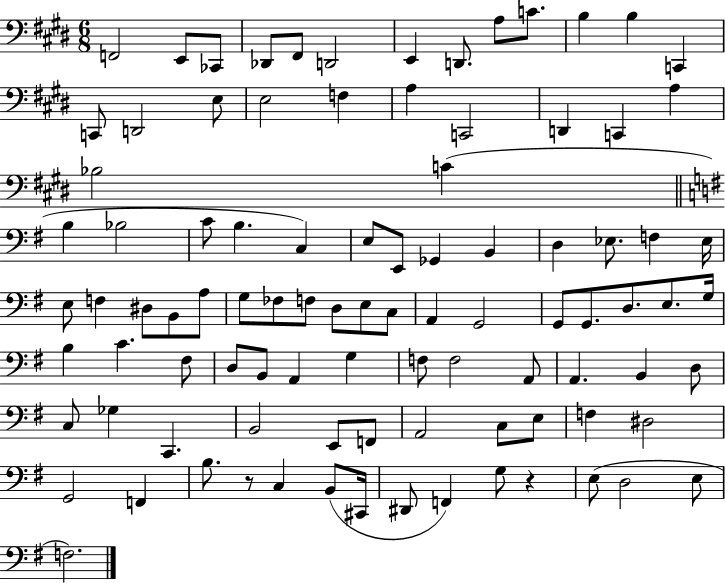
{
  \clef bass
  \numericTimeSignature
  \time 6/8
  \key e \major
  f,2 e,8 ces,8 | des,8 fis,8 d,2 | e,4 d,8. a8 c'8. | b4 b4 c,4 | \break c,8 d,2 e8 | e2 f4 | a4 c,2 | d,4 c,4 a4 | \break bes2 c'4( | \bar "||" \break \key g \major b4 bes2 | c'8 b4. c4) | e8 e,8 ges,4 b,4 | d4 ees8. f4 ees16 | \break e8 f4 dis8 b,8 a8 | g8 fes8 f8 d8 e8 c8 | a,4 g,2 | g,8 g,8. d8. e8. g16 | \break b4 c'4. fis8 | d8 b,8 a,4 g4 | f8 f2 a,8 | a,4. b,4 d8 | \break c8 ges4 c,4. | b,2 e,8 f,8 | a,2 c8 e8 | f4 dis2 | \break g,2 f,4 | b8. r8 c4 b,8( cis,16 | dis,8 f,4) g8 r4 | e8( d2 e8 | \break f2.) | \bar "|."
}